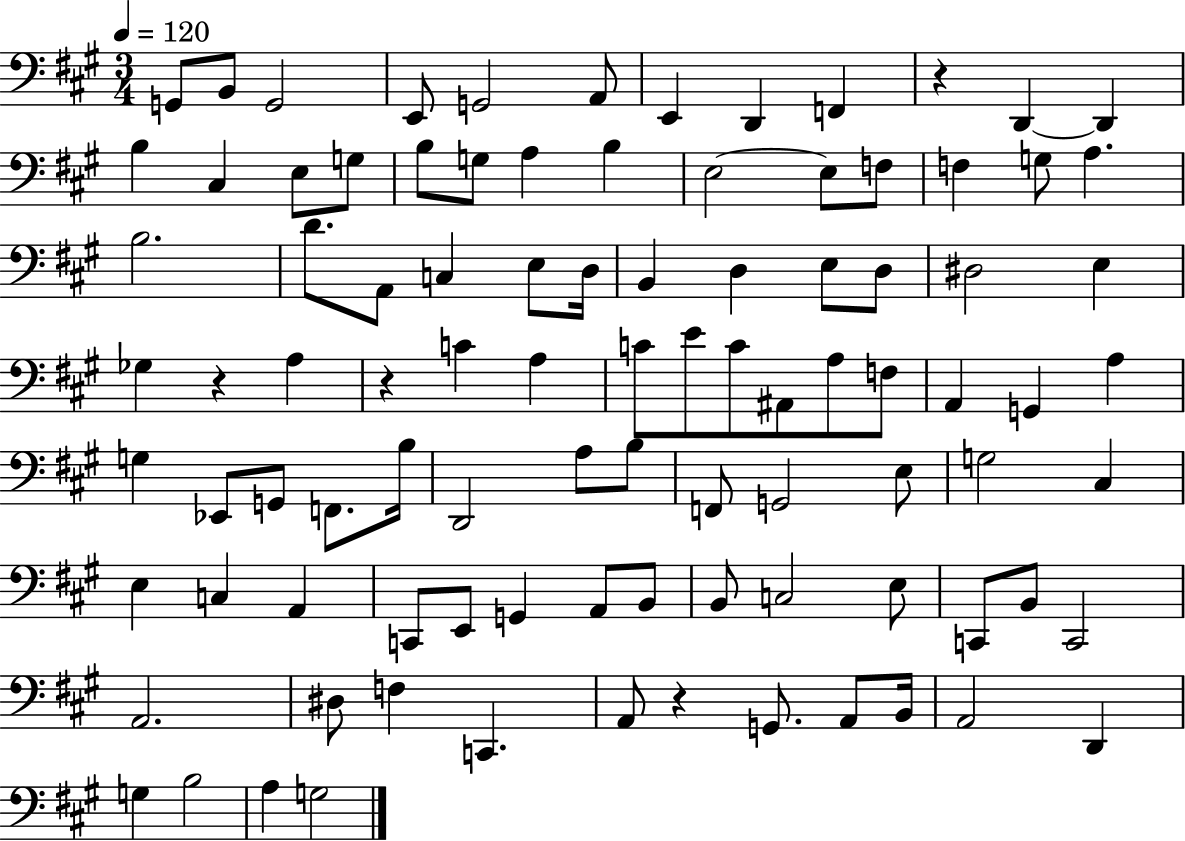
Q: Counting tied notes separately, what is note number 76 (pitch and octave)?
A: B2